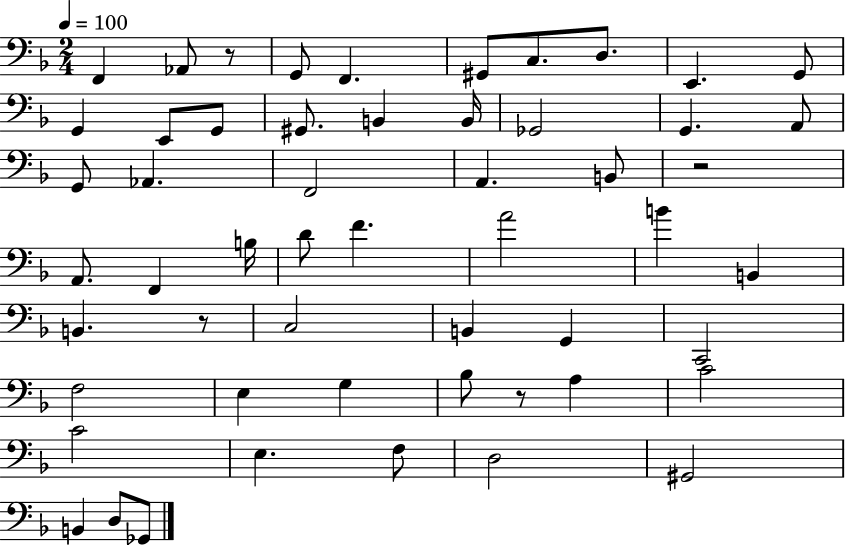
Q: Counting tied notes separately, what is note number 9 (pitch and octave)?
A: G2